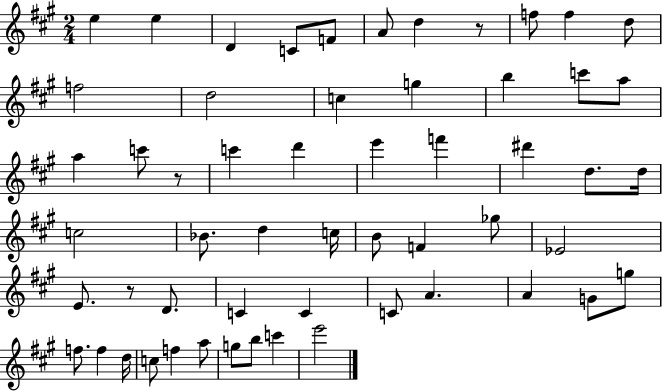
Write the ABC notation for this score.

X:1
T:
M:2/4
L:1/8
K:A
e2 e2 | D2 =C =F | A d2 z | =f =f2 d |
=f4 | d4 | =c2 =g2 | b2 =c' a |
a2 =c' z | =c'2 d'2 | e'2 =f'2 | ^d'2 =d3/2 =d/2 |
=c4 | _B3/2 d2 =c/2 | B =F2 _g | _E4 |
E3/2 z D3/2 | =C2 =C2 | =C A3 | A2 =G =g |
=f3/2 =f2 d/2 | =c =f2 a | =g b =c'2 | e'4 |]